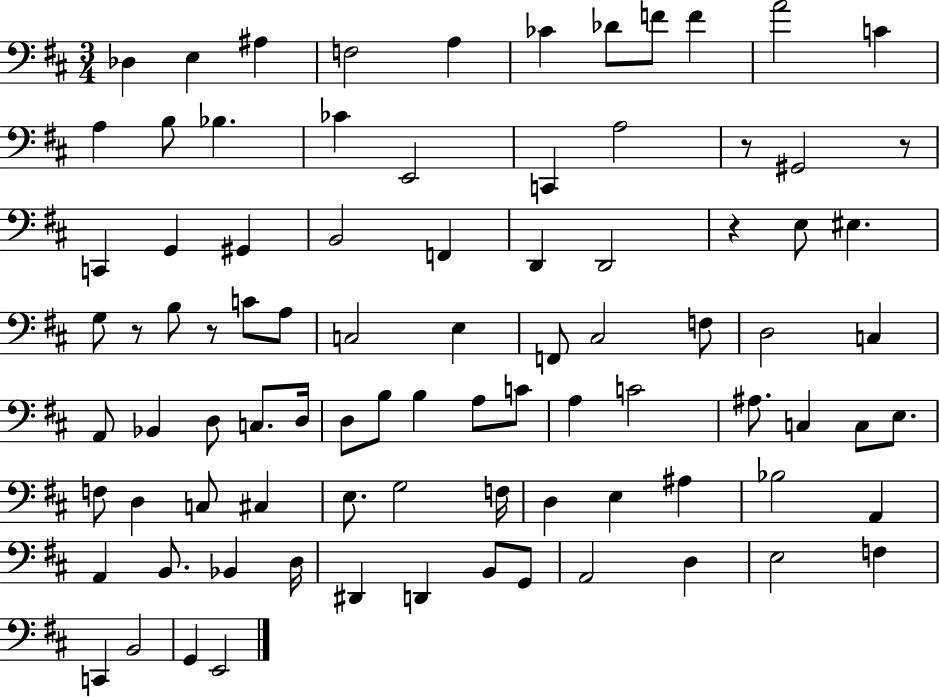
{
  \clef bass
  \numericTimeSignature
  \time 3/4
  \key d \major
  des4 e4 ais4 | f2 a4 | ces'4 des'8 f'8 f'4 | a'2 c'4 | \break a4 b8 bes4. | ces'4 e,2 | c,4 a2 | r8 gis,2 r8 | \break c,4 g,4 gis,4 | b,2 f,4 | d,4 d,2 | r4 e8 eis4. | \break g8 r8 b8 r8 c'8 a8 | c2 e4 | f,8 cis2 f8 | d2 c4 | \break a,8 bes,4 d8 c8. d16 | d8 b8 b4 a8 c'8 | a4 c'2 | ais8. c4 c8 e8. | \break f8 d4 c8 cis4 | e8. g2 f16 | d4 e4 ais4 | bes2 a,4 | \break a,4 b,8. bes,4 d16 | dis,4 d,4 b,8 g,8 | a,2 d4 | e2 f4 | \break c,4 b,2 | g,4 e,2 | \bar "|."
}